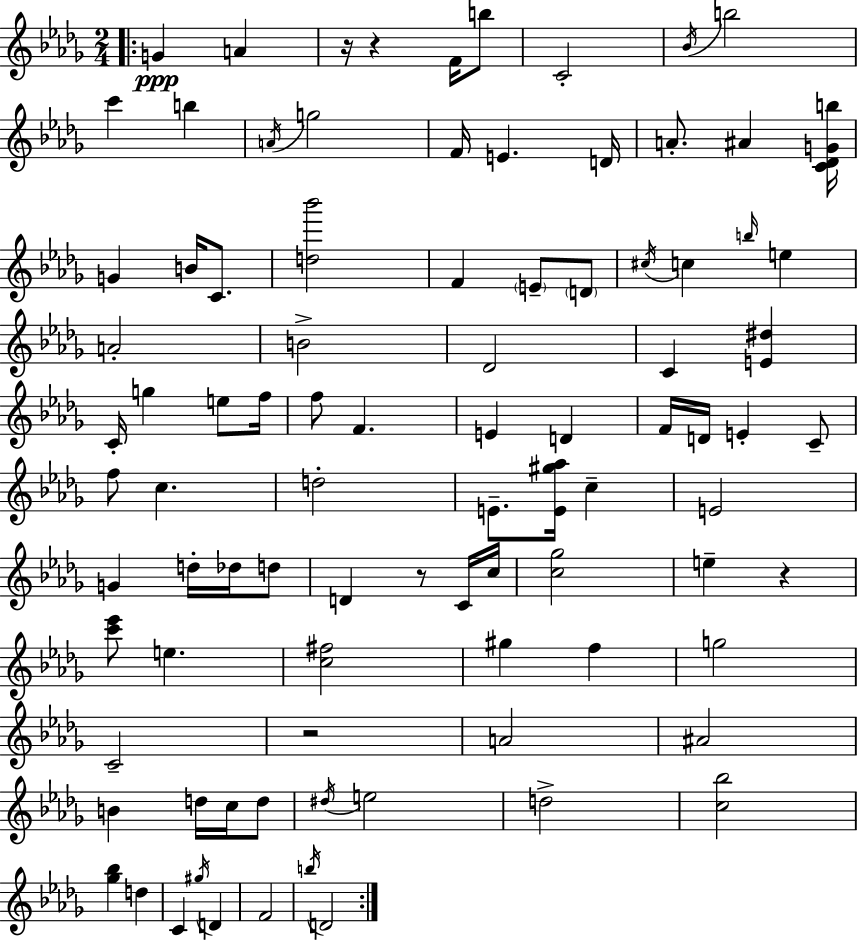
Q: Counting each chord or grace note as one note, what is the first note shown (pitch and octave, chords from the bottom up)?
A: G4